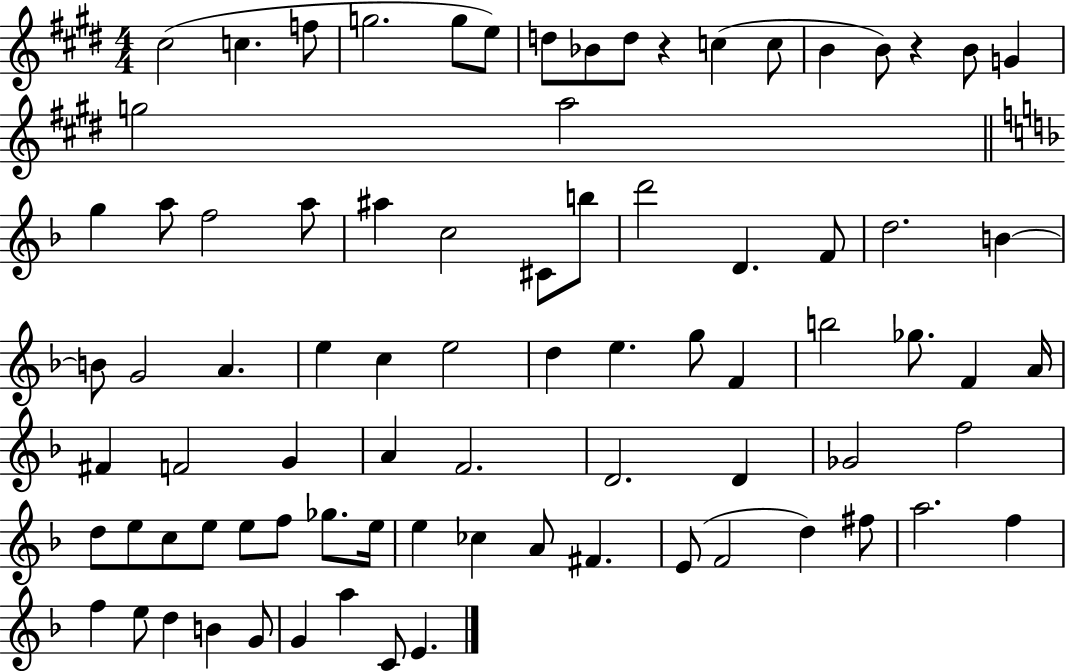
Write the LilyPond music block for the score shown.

{
  \clef treble
  \numericTimeSignature
  \time 4/4
  \key e \major
  cis''2( c''4. f''8 | g''2. g''8 e''8) | d''8 bes'8 d''8 r4 c''4( c''8 | b'4 b'8) r4 b'8 g'4 | \break g''2 a''2 | \bar "||" \break \key f \major g''4 a''8 f''2 a''8 | ais''4 c''2 cis'8 b''8 | d'''2 d'4. f'8 | d''2. b'4~ | \break b'8 g'2 a'4. | e''4 c''4 e''2 | d''4 e''4. g''8 f'4 | b''2 ges''8. f'4 a'16 | \break fis'4 f'2 g'4 | a'4 f'2. | d'2. d'4 | ges'2 f''2 | \break d''8 e''8 c''8 e''8 e''8 f''8 ges''8. e''16 | e''4 ces''4 a'8 fis'4. | e'8( f'2 d''4) fis''8 | a''2. f''4 | \break f''4 e''8 d''4 b'4 g'8 | g'4 a''4 c'8 e'4. | \bar "|."
}